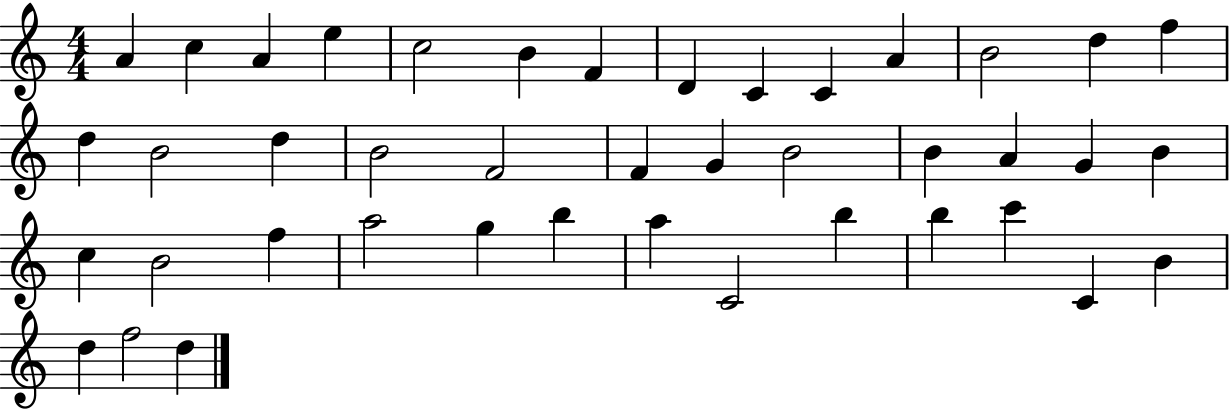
{
  \clef treble
  \numericTimeSignature
  \time 4/4
  \key c \major
  a'4 c''4 a'4 e''4 | c''2 b'4 f'4 | d'4 c'4 c'4 a'4 | b'2 d''4 f''4 | \break d''4 b'2 d''4 | b'2 f'2 | f'4 g'4 b'2 | b'4 a'4 g'4 b'4 | \break c''4 b'2 f''4 | a''2 g''4 b''4 | a''4 c'2 b''4 | b''4 c'''4 c'4 b'4 | \break d''4 f''2 d''4 | \bar "|."
}